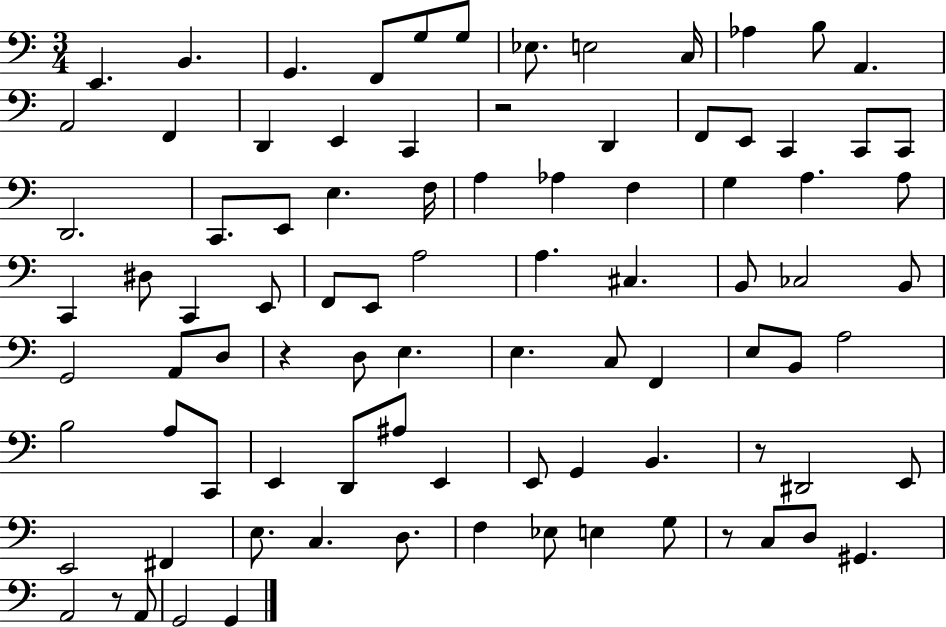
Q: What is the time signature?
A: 3/4